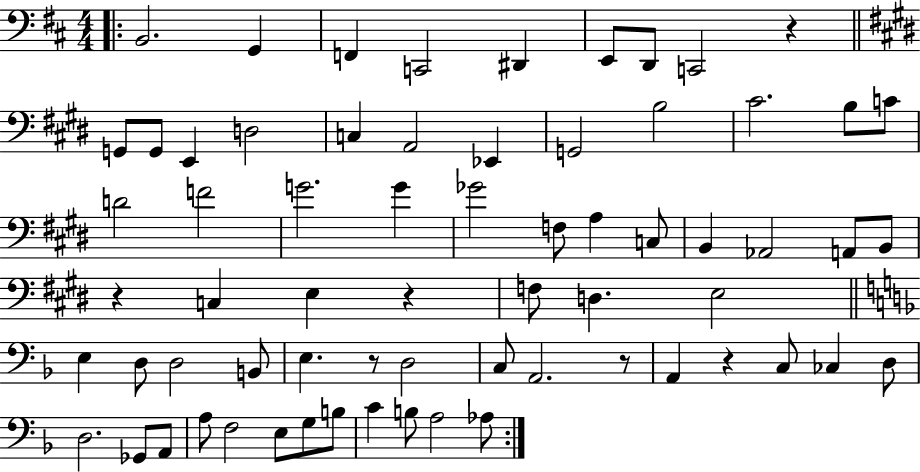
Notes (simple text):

B2/h. G2/q F2/q C2/h D#2/q E2/e D2/e C2/h R/q G2/e G2/e E2/q D3/h C3/q A2/h Eb2/q G2/h B3/h C#4/h. B3/e C4/e D4/h F4/h G4/h. G4/q Gb4/h F3/e A3/q C3/e B2/q Ab2/h A2/e B2/e R/q C3/q E3/q R/q F3/e D3/q. E3/h E3/q D3/e D3/h B2/e E3/q. R/e D3/h C3/e A2/h. R/e A2/q R/q C3/e Cb3/q D3/e D3/h. Gb2/e A2/e A3/e F3/h E3/e G3/e B3/e C4/q B3/e A3/h Ab3/e